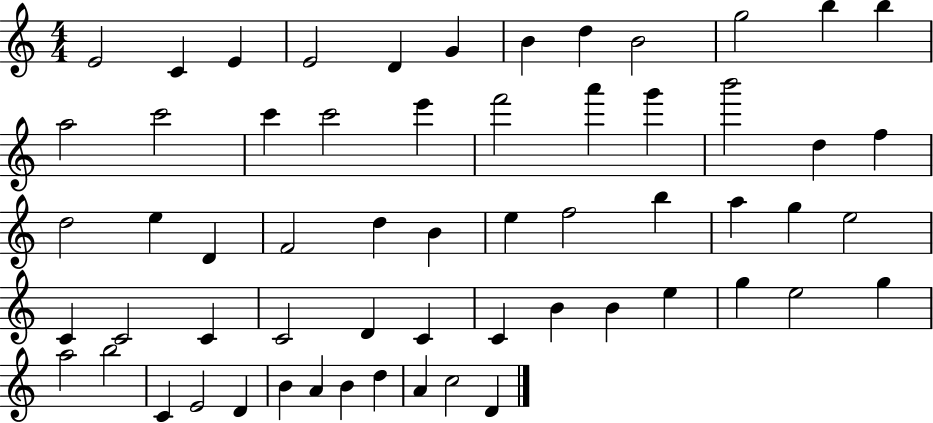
E4/h C4/q E4/q E4/h D4/q G4/q B4/q D5/q B4/h G5/h B5/q B5/q A5/h C6/h C6/q C6/h E6/q F6/h A6/q G6/q B6/h D5/q F5/q D5/h E5/q D4/q F4/h D5/q B4/q E5/q F5/h B5/q A5/q G5/q E5/h C4/q C4/h C4/q C4/h D4/q C4/q C4/q B4/q B4/q E5/q G5/q E5/h G5/q A5/h B5/h C4/q E4/h D4/q B4/q A4/q B4/q D5/q A4/q C5/h D4/q